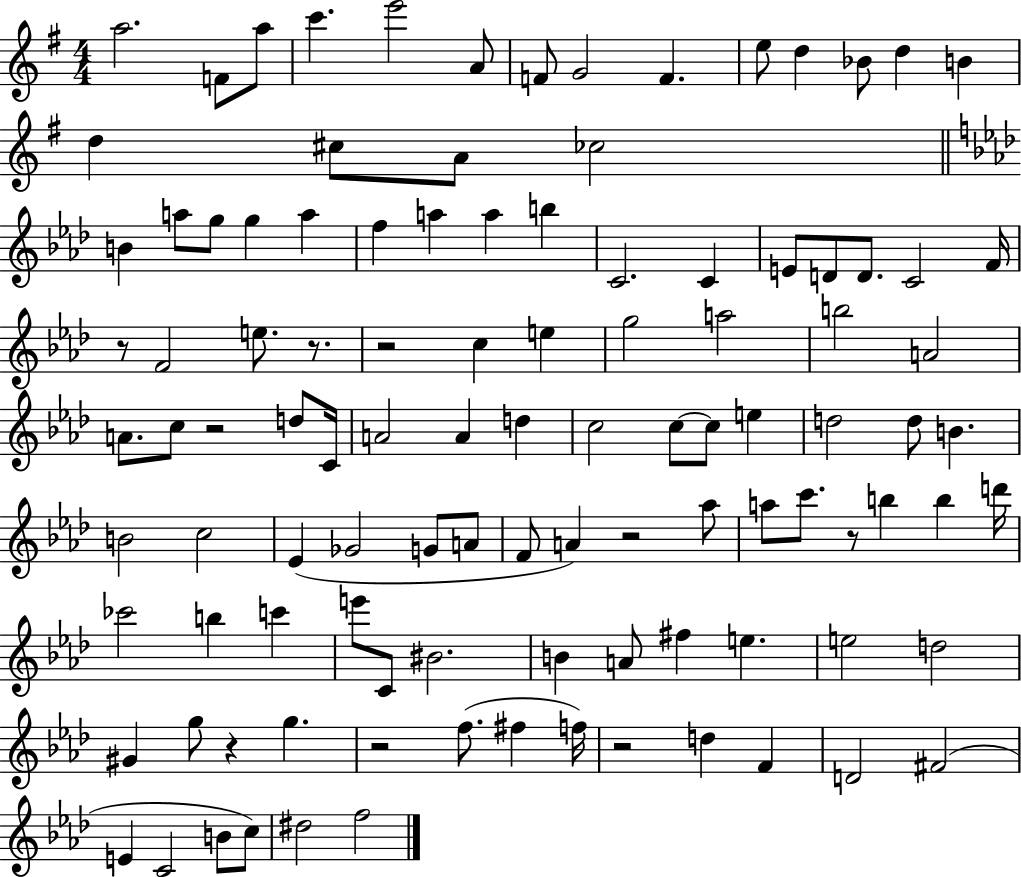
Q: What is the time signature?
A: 4/4